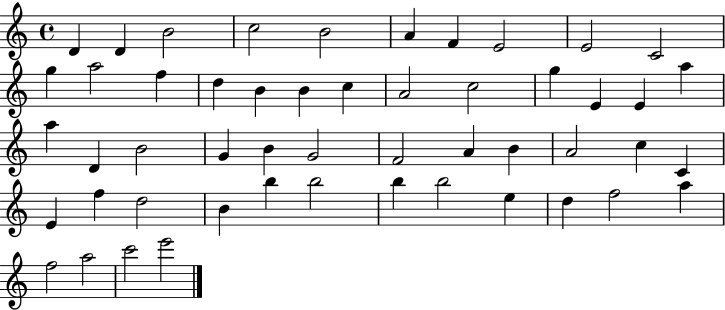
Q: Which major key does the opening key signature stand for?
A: C major